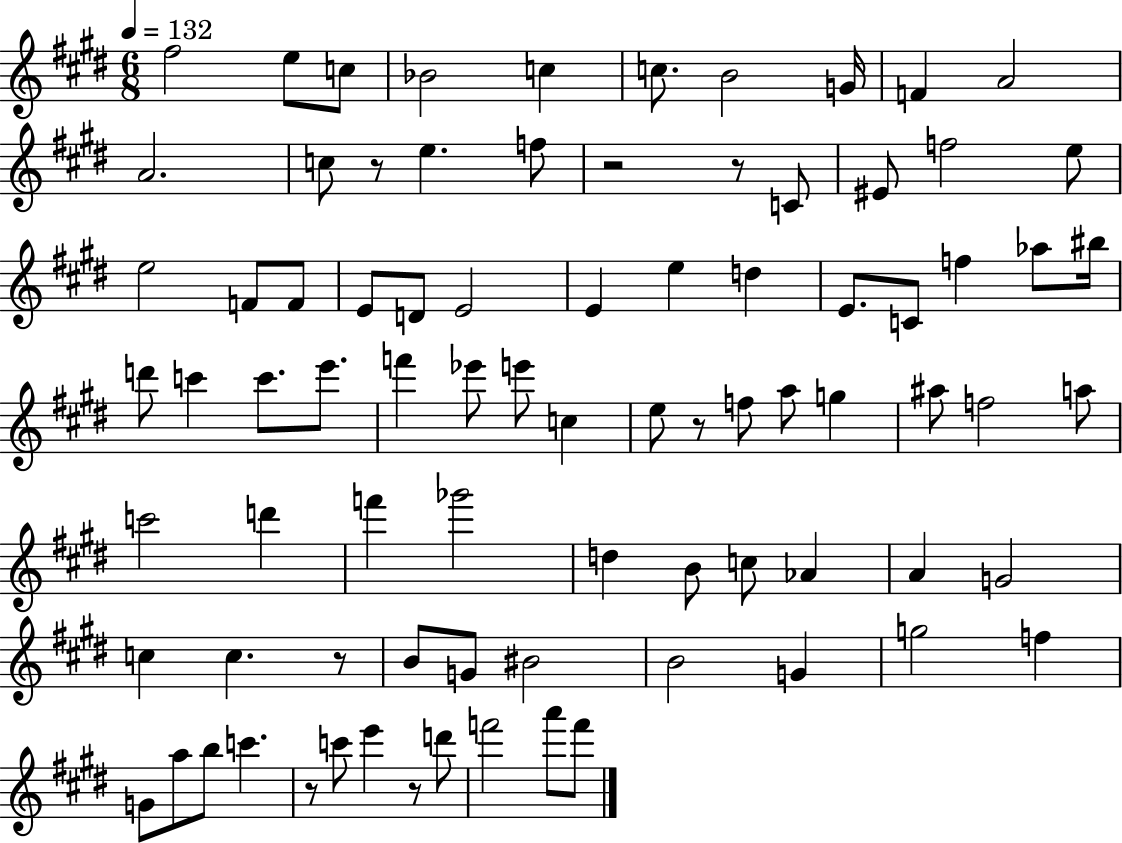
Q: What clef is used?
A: treble